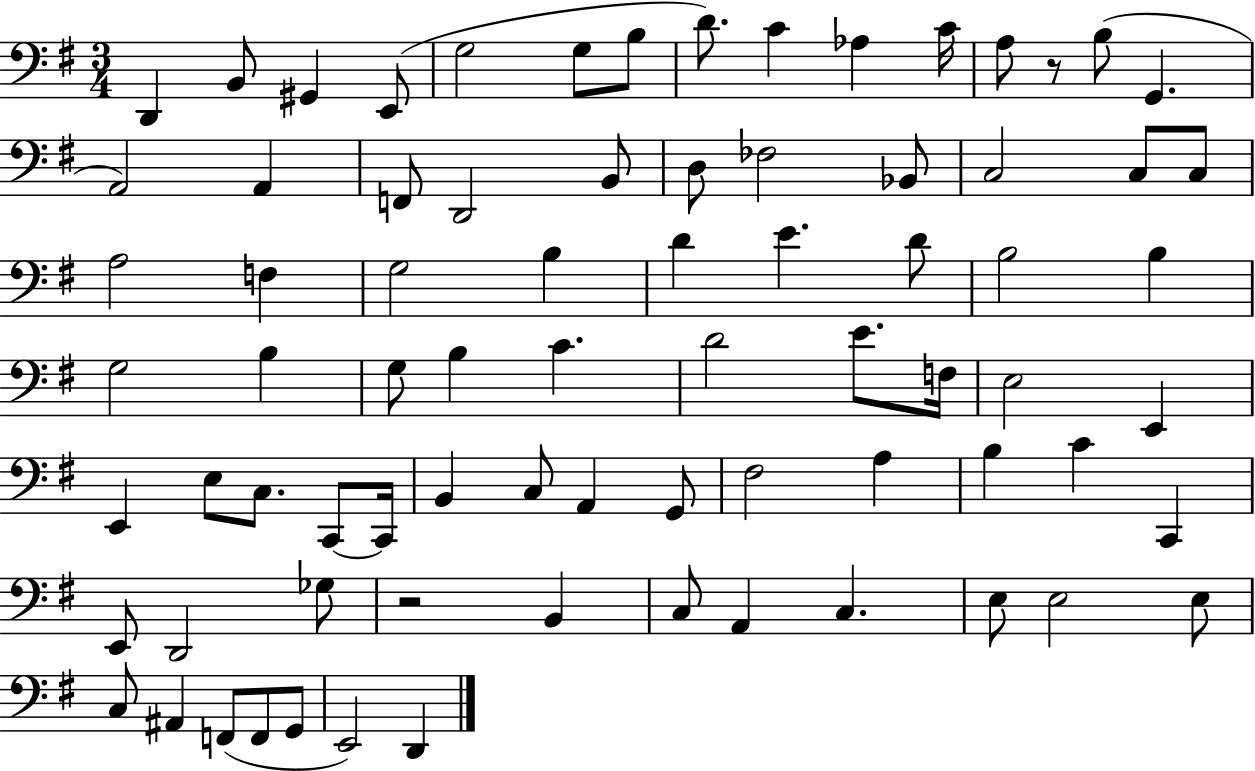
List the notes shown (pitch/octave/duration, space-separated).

D2/q B2/e G#2/q E2/e G3/h G3/e B3/e D4/e. C4/q Ab3/q C4/s A3/e R/e B3/e G2/q. A2/h A2/q F2/e D2/h B2/e D3/e Fb3/h Bb2/e C3/h C3/e C3/e A3/h F3/q G3/h B3/q D4/q E4/q. D4/e B3/h B3/q G3/h B3/q G3/e B3/q C4/q. D4/h E4/e. F3/s E3/h E2/q E2/q E3/e C3/e. C2/e C2/s B2/q C3/e A2/q G2/e F#3/h A3/q B3/q C4/q C2/q E2/e D2/h Gb3/e R/h B2/q C3/e A2/q C3/q. E3/e E3/h E3/e C3/e A#2/q F2/e F2/e G2/e E2/h D2/q